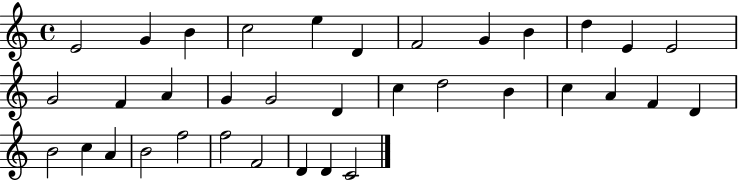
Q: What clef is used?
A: treble